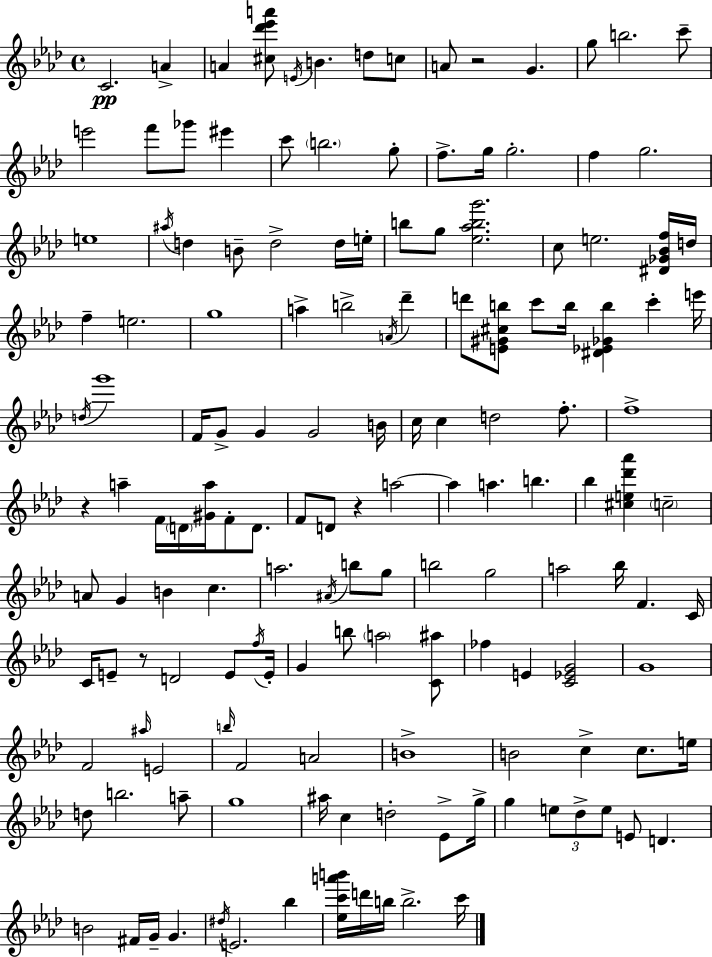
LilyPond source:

{
  \clef treble
  \time 4/4
  \defaultTimeSignature
  \key f \minor
  c'2.\pp a'4-> | a'4 <cis'' des''' ees''' a'''>8 \acciaccatura { e'16 } b'4. d''8 c''8 | a'8 r2 g'4. | g''8 b''2. c'''8-- | \break e'''2 f'''8 ges'''8 eis'''4 | c'''8 \parenthesize b''2. g''8-. | f''8.-> g''16 g''2.-. | f''4 g''2. | \break e''1 | \acciaccatura { ais''16 } d''4 b'8-- d''2-> d''16 e''16-. | b''8 g''8 <ees'' aes'' b'' g'''>2. | c''8 e''2. <dis' ges' bes' f''>16 d''16 | \break f''4-- e''2. | g''1 | a''4-> b''2-> \acciaccatura { a'16 } des'''4-- | d'''8 <e' gis' cis'' b''>8 c'''8 b''16 <dis' ees' ges' b''>4 c'''4-. e'''16 | \break \acciaccatura { d''16 } g'''1 | f'16 g'8-> g'4 g'2 b'16 | c''16 c''4 d''2 f''8.-. | f''1-> | \break r4 a''4-- f'16 \parenthesize d'16 <gis' a''>16 f'8-. d'8. | f'8 d'8 r4 a''2~ | a''4 a''4. b''4. | bes''4 <cis'' e'' des''' aes'''>4 \parenthesize c''2-- | \break a'8 g'4 b'4 c''4. | a''2. \acciaccatura { ais'16 } b''8 g''8 | b''2 g''2 | a''2 bes''16 f'4. c'16 | \break c'16 e'8-- r8 d'2 e'8 \acciaccatura { f''16 } e'16-. | g'4 b''8 \parenthesize a''2 <c' ais''>8 | fes''4 e'4 <c' ees' g'>2 | g'1 | \break f'2 \grace { ais''16 } e'2 | \grace { b''16 } f'2 a'2 | b'1-> | b'2 c''4-> c''8. e''16 | \break d''8 b''2. a''8-- | g''1 | ais''16 c''4 d''2-. ees'8-> g''16-> | g''4 \tuplet 3/2 { e''8 des''8-> e''8 } e'8 d'4. | \break b'2 fis'16 g'16-- g'4. | \acciaccatura { dis''16 } e'2. bes''4 | <ees'' c''' a''' b'''>16 d'''16 b''16 b''2.-> c'''16 | \bar "|."
}